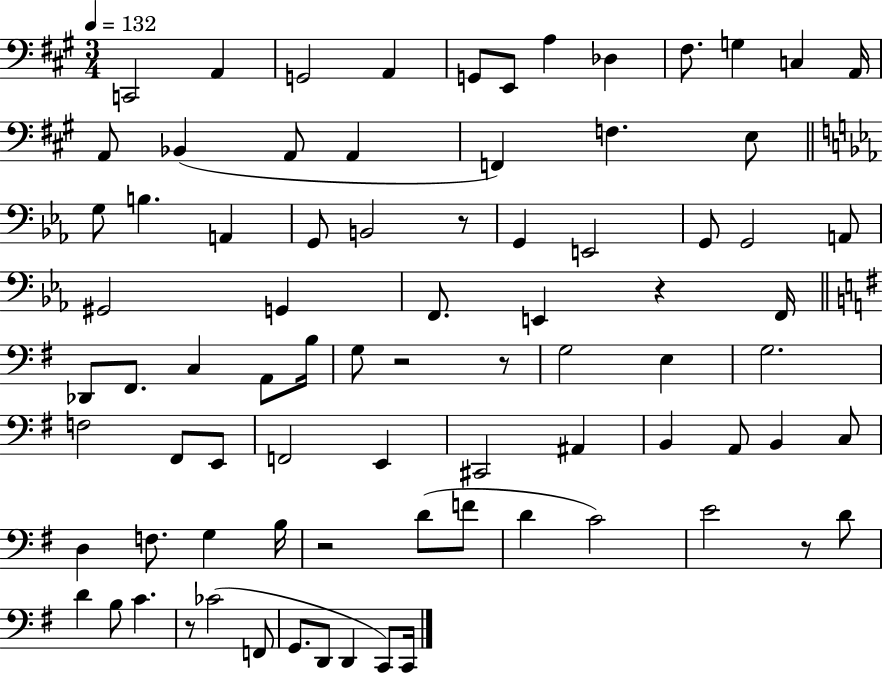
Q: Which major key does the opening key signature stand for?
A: A major